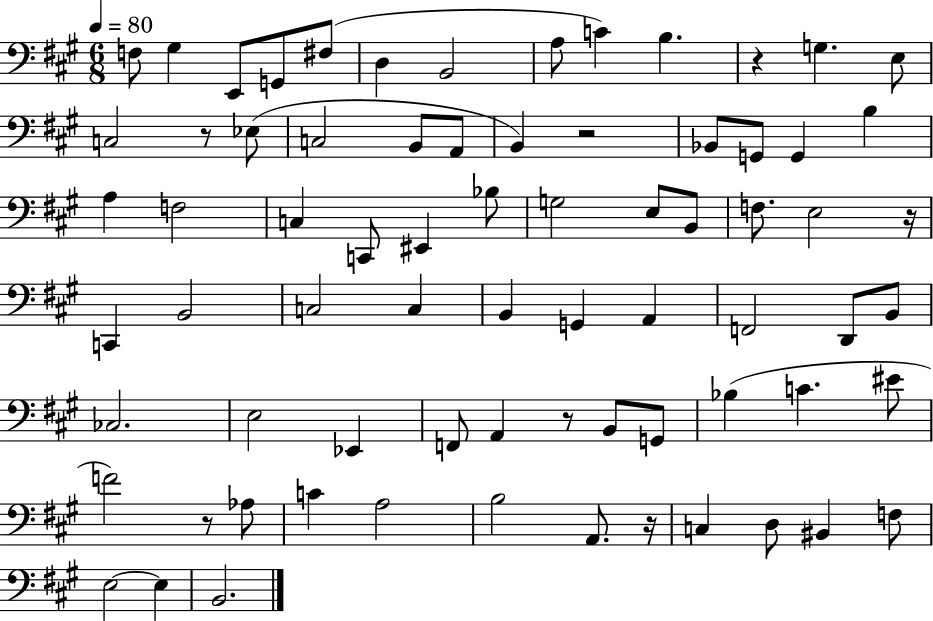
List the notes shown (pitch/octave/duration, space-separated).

F3/e G#3/q E2/e G2/e F#3/e D3/q B2/h A3/e C4/q B3/q. R/q G3/q. E3/e C3/h R/e Eb3/e C3/h B2/e A2/e B2/q R/h Bb2/e G2/e G2/q B3/q A3/q F3/h C3/q C2/e E#2/q Bb3/e G3/h E3/e B2/e F3/e. E3/h R/s C2/q B2/h C3/h C3/q B2/q G2/q A2/q F2/h D2/e B2/e Cb3/h. E3/h Eb2/q F2/e A2/q R/e B2/e G2/e Bb3/q C4/q. E#4/e F4/h R/e Ab3/e C4/q A3/h B3/h A2/e. R/s C3/q D3/e B#2/q F3/e E3/h E3/q B2/h.